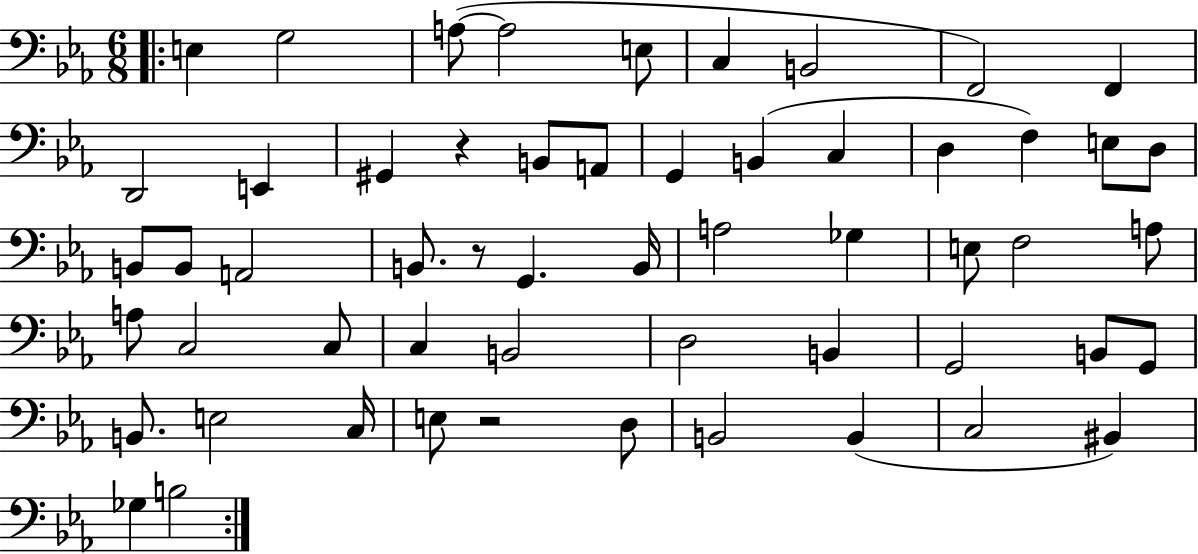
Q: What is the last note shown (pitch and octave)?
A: B3